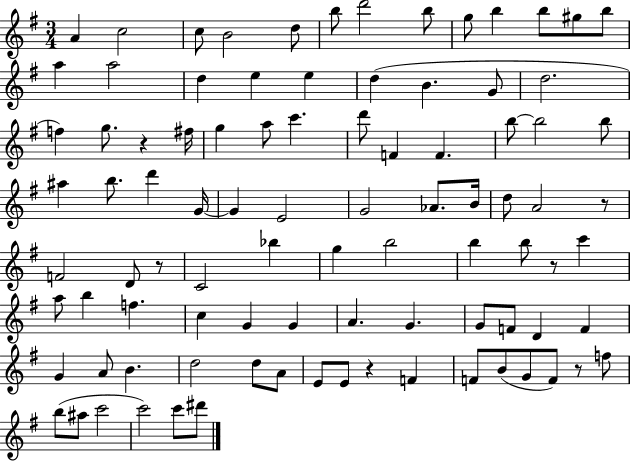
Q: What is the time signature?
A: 3/4